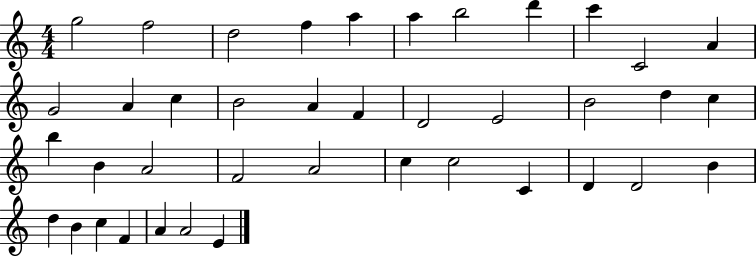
G5/h F5/h D5/h F5/q A5/q A5/q B5/h D6/q C6/q C4/h A4/q G4/h A4/q C5/q B4/h A4/q F4/q D4/h E4/h B4/h D5/q C5/q B5/q B4/q A4/h F4/h A4/h C5/q C5/h C4/q D4/q D4/h B4/q D5/q B4/q C5/q F4/q A4/q A4/h E4/q